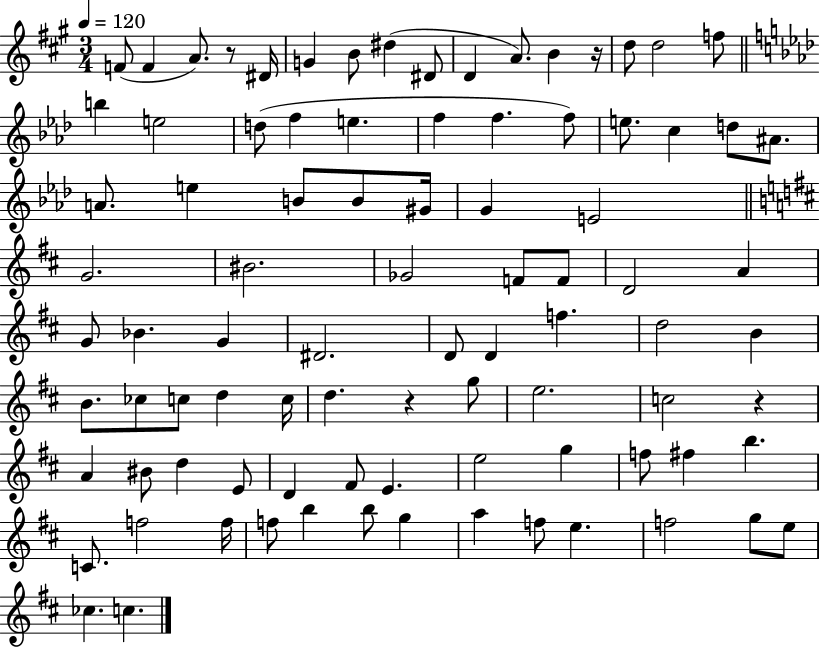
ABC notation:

X:1
T:
M:3/4
L:1/8
Q:1/4=120
K:A
(=F =F2 A3/2) z ^D/2 | =G2 B (^d2 ^D | D2 A3/2) B2 z/2 | d d4 =f ||
K:Ab
=b2 =e4 | (=d f2 =e3 | f2 f3 f) | =e3/2 c2 =d ^A3/2 |
=A3/2 =e2 =B =B ^G/2 | G2 =E4 ||
K:D
G6 | ^B6 | _G4 =F =F | D4 A2 |
G _B3 G2 | ^D6 | D D2 =f3 | d4 B2 |
B3/2 _c =c d2 =c/2 | d3 z2 g | e6 | =c4 z2 |
A2 ^B d2 E | D2 F E3 | e4 g2 | =f ^f2 b3 |
=C3/2 =f4 =f/2 | =f b2 b g2 | a2 =f e3 | =f4 g e |
_c3 =c3 |]